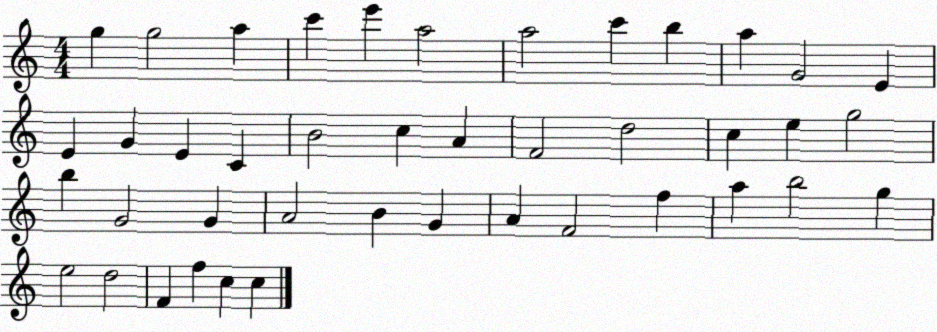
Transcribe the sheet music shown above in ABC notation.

X:1
T:
M:4/4
L:1/8
K:C
g2 g4 a2 | c'2 e'2 a4 | a4 c'2 b2 | a2 G4 E2 |
E2 G2 E2 C2 | B4 c2 A2 | F4 d4 | c2 e2 g4 |
b2 G4 G2 | A4 B2 G2 | A2 F4 f2 | a2 b4 g2 |
e4 d4 | F2 f2 c2 c2 |]